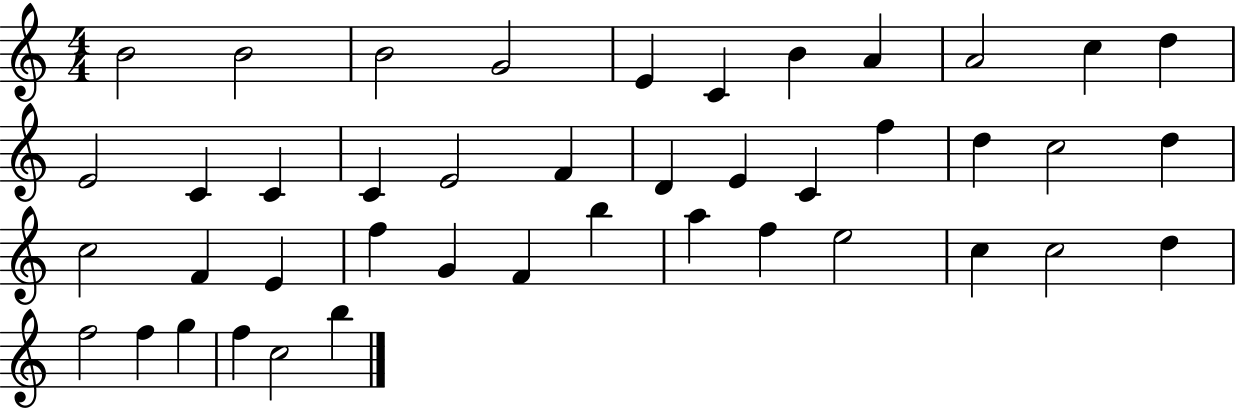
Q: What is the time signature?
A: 4/4